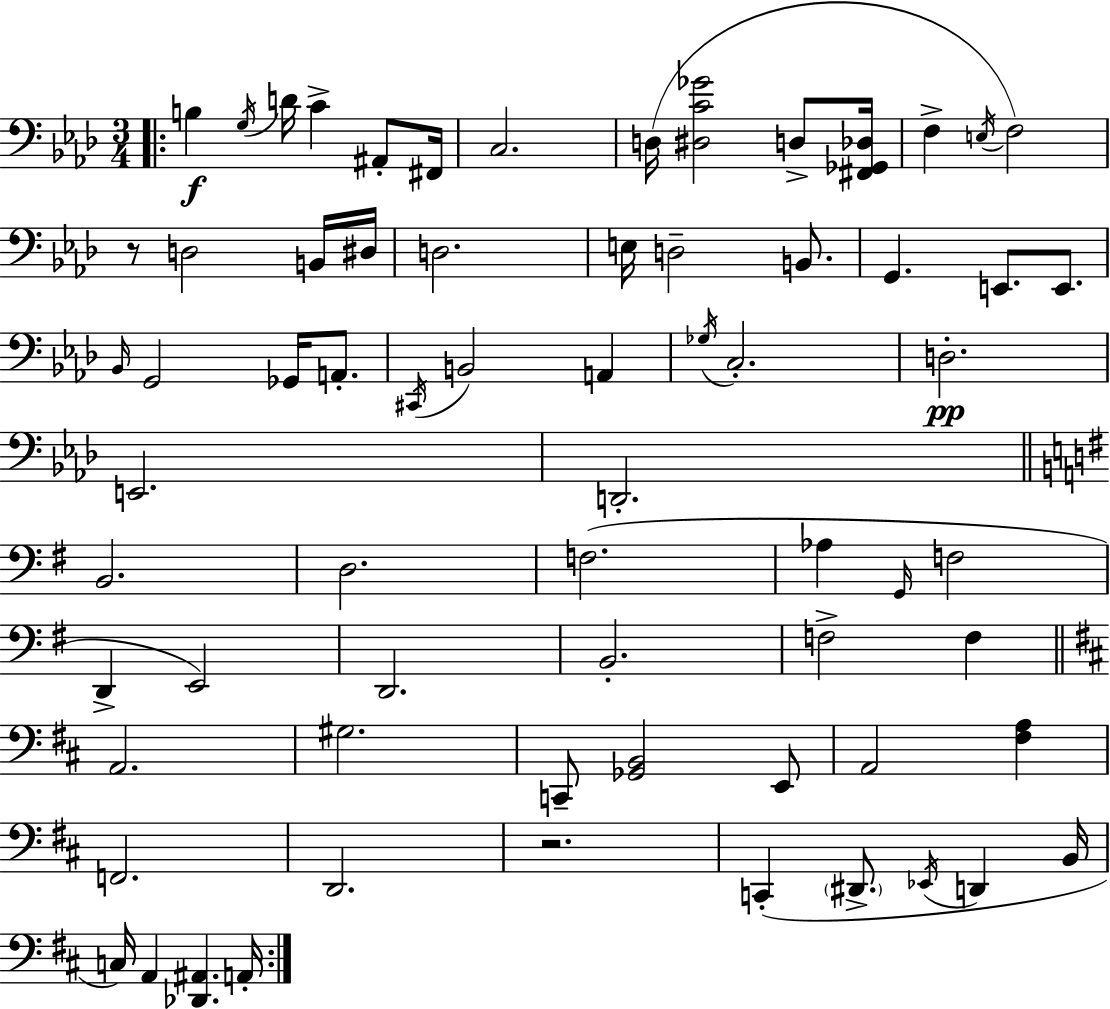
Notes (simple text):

B3/q {G3/s} D4/s C4/q A#2/e F#2/s C3/h. D3/s [D#3,C4,Gb4]/h D3/e [F#2,Gb2,Db3]/s F3/q {E3/s} F3/h R/e D3/h B2/s D#3/s D3/h. E3/s D3/h B2/e. G2/q. E2/e. E2/e. {Bb2/s} G2/h Gb2/s A2/e. {C#2/s} B2/h A2/q {Gb3/s} C3/h. D3/h. E2/h. D2/h. B2/h. D3/h. F3/h. Ab3/q {G2/s} F3/h D2/q E2/h D2/h. B2/h. F3/h F3/q A2/h. G#3/h. C2/e [Gb2,B2]/h E2/e A2/h [F#3,A3]/q F2/h. D2/h. R/h. C2/q D#2/e. {Eb2/s} D2/q B2/s C3/s A2/q [Db2,A#2]/q. A2/s